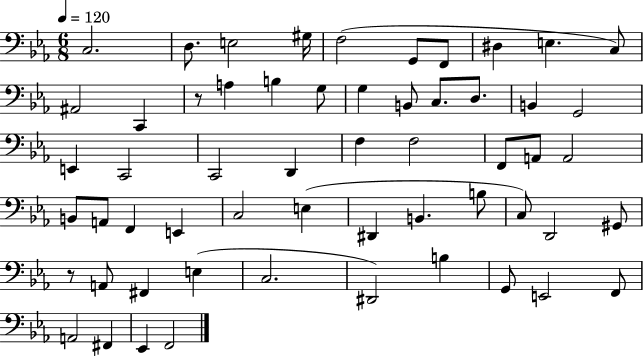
X:1
T:
M:6/8
L:1/8
Q:1/4=120
K:Eb clef=bass
C,6 | D,3/2 =E,4 ^G,/2 | (F,4 G,, F,, | ^D,2 =E,3 C,) |
^A,,4 C,,2 | z =A,2 =B,2 G, | G,2 =B,, C,3/2 D,3/2 | =B,,2 G,,4 |
=E,,2 C,,4 | C,,4 D,,2 | F,2 F,4 | F,, =A,, =A,,4 |
=B,, =A,, F,,2 =E,,2 | C,4 (=E,2 | ^D,,2 =B,,3 =B, | C,) D,,4 ^G,, |
z =A,, ^F,,2 (=E,2 | C,6 | ^D,,4) =B,2 | G,, =E,,4 F,, |
=A,,4 ^F,,2 | E,,2 F,,4 |]